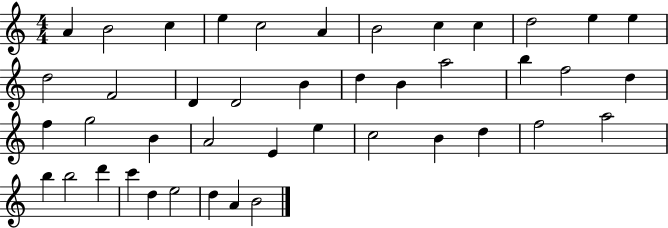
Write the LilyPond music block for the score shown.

{
  \clef treble
  \numericTimeSignature
  \time 4/4
  \key c \major
  a'4 b'2 c''4 | e''4 c''2 a'4 | b'2 c''4 c''4 | d''2 e''4 e''4 | \break d''2 f'2 | d'4 d'2 b'4 | d''4 b'4 a''2 | b''4 f''2 d''4 | \break f''4 g''2 b'4 | a'2 e'4 e''4 | c''2 b'4 d''4 | f''2 a''2 | \break b''4 b''2 d'''4 | c'''4 d''4 e''2 | d''4 a'4 b'2 | \bar "|."
}